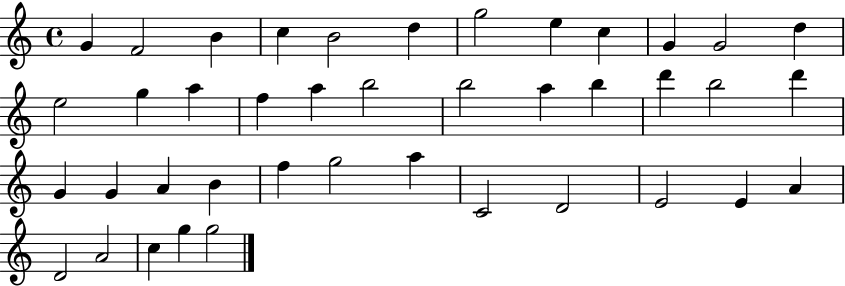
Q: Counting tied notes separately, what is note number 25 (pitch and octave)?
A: G4